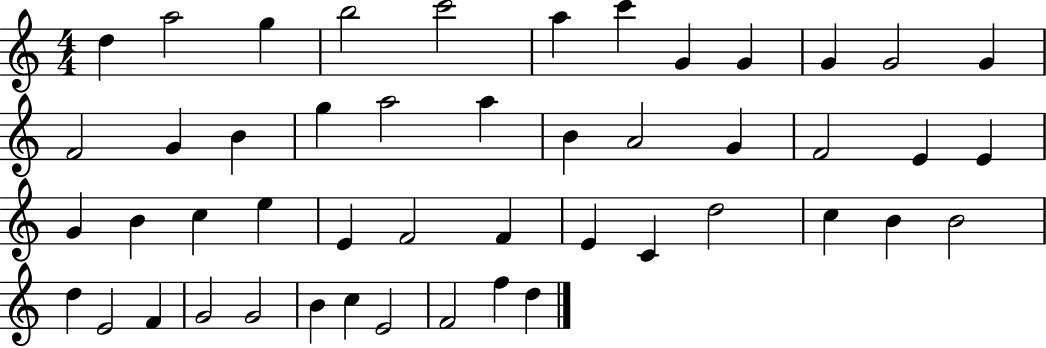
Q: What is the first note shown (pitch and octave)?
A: D5